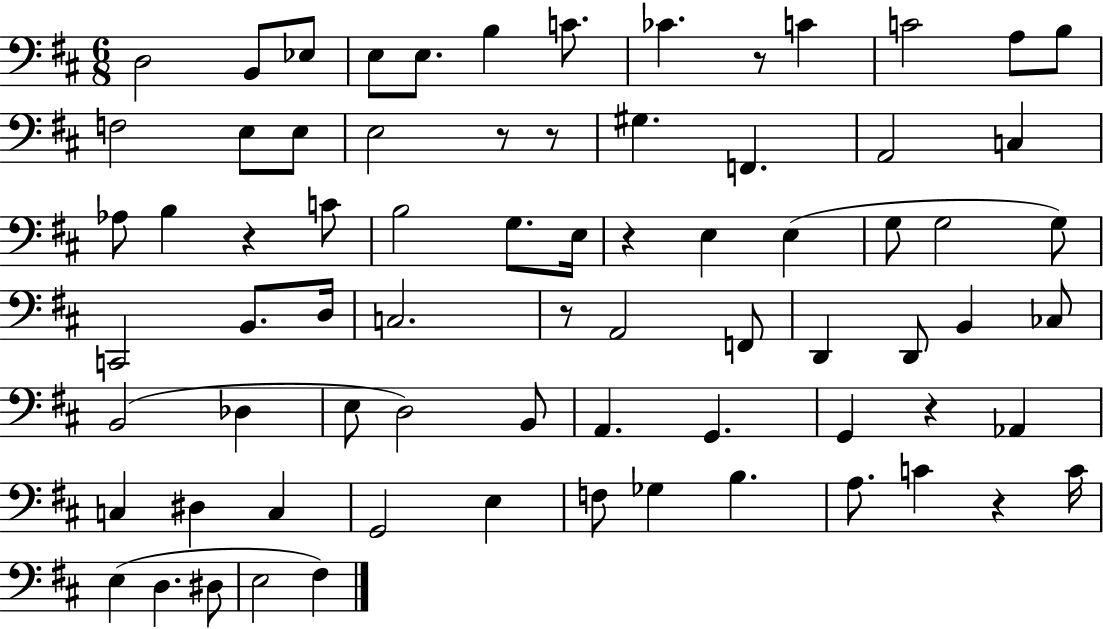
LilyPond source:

{
  \clef bass
  \numericTimeSignature
  \time 6/8
  \key d \major
  d2 b,8 ees8 | e8 e8. b4 c'8. | ces'4. r8 c'4 | c'2 a8 b8 | \break f2 e8 e8 | e2 r8 r8 | gis4. f,4. | a,2 c4 | \break aes8 b4 r4 c'8 | b2 g8. e16 | r4 e4 e4( | g8 g2 g8) | \break c,2 b,8. d16 | c2. | r8 a,2 f,8 | d,4 d,8 b,4 ces8 | \break b,2( des4 | e8 d2) b,8 | a,4. g,4. | g,4 r4 aes,4 | \break c4 dis4 c4 | g,2 e4 | f8 ges4 b4. | a8. c'4 r4 c'16 | \break e4( d4. dis8 | e2 fis4) | \bar "|."
}